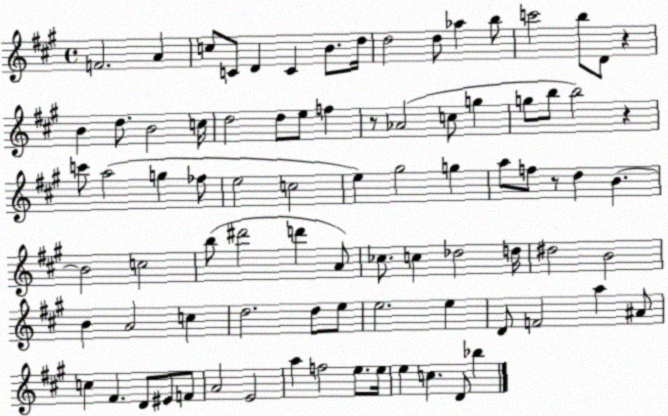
X:1
T:
M:C
L:1/8
K:A
=F6 A2 | =c =C D2 =C2 B3/2 d/2 | d4 d _a2 b | =c'4 b D z2 |
B2 d3/2 B4 =c/2 | d4 d e =f2 | z (_A4 =c =g2 | =g b b4) z2 |
=c' (a4 =g2 _f | e4 =c4 | e2) g4 =g2 | a =f z d2 B3- |
B4 =c4 | (b ^d'4 =d'2 A) | _c3/2 =c2 _d4 =d/2 | ^d4 B4 |
B2 A4 =c2 | d6 d e | e6 e2 | D =F4 a2 ^A |
=c2 F3 D ^E =F | A4 E4 | a2 =f4 e3/2 e/2 | e2 =c3 D _b2 |]